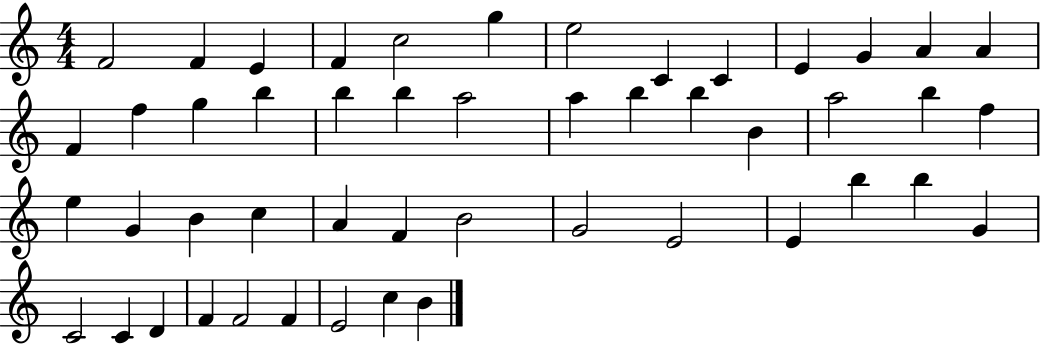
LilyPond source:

{
  \clef treble
  \numericTimeSignature
  \time 4/4
  \key c \major
  f'2 f'4 e'4 | f'4 c''2 g''4 | e''2 c'4 c'4 | e'4 g'4 a'4 a'4 | \break f'4 f''4 g''4 b''4 | b''4 b''4 a''2 | a''4 b''4 b''4 b'4 | a''2 b''4 f''4 | \break e''4 g'4 b'4 c''4 | a'4 f'4 b'2 | g'2 e'2 | e'4 b''4 b''4 g'4 | \break c'2 c'4 d'4 | f'4 f'2 f'4 | e'2 c''4 b'4 | \bar "|."
}